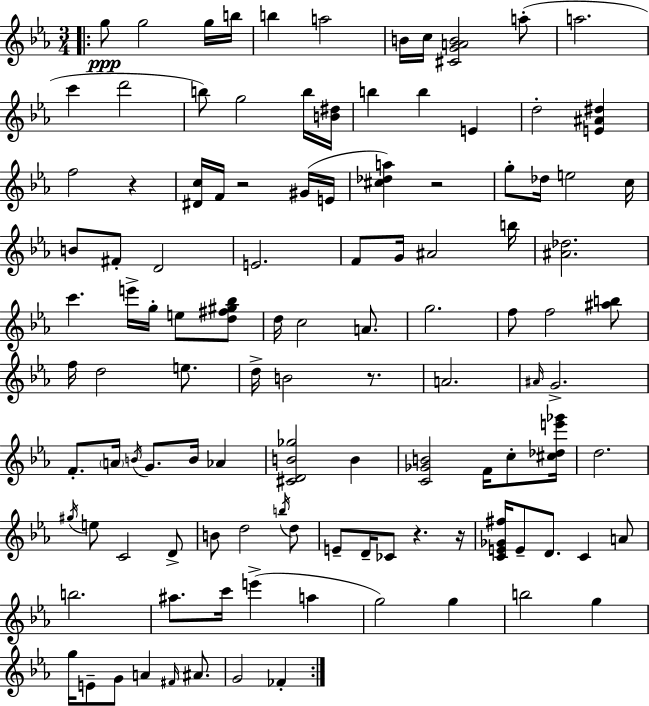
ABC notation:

X:1
T:
M:3/4
L:1/8
K:Eb
|: !ppp!g g4 g/2 =b/2 | =b2 =a4 | =B/2 c/2 [^CG=A=B]4 (.=a | =a6 |
c'2 d'4 | =b) g4 =b/2 [=B^d]/2 | =b2 =b2 =E2 | .d4 [=E^A^d]2 |
f4 z2 | [^Dc]/2 F/2 z4 (^G/2 =E/2 | [^c_d=a]2) z4 | .g _d/2 =e4 c/2 |
=B .^F D4 | =E6 | F G/2 ^A4 =b/2 | [^A_d]6 |
c'3 !accent!=e'/2 .g/2 =e [d^f^gb] | d/2 c4 =A3/2 | g6 | f f4 [^a=b] |
f/2 d4 =e3/2 | !accent!d/2 =B4 z3/2 | =A6 | {^A/2} !accent!G6 |
.F3/2 =A/2 {/=B/2} G3/2 =B/2 _A2 | [^CD=B_g]4 =B2 | [C_G=B]4 F/2 .c [^c_d=e'_g']/2 | d6 |
{/^g/2} =e C4 !accent!D | =B d4 {/=b/2} d | !tenuto!=E !tenuto!D/2 _C z3 z/2 | [C=E_G^f]/2 !tenuto!=E D3/2 C2 =A |
=b6 | ^a3/2 c'/2 (!accent!=e'2 =a2 | g4) g2 | =b4 g2 |
g/2 !tenuto!=E G =A2 {^F/2} ^A3/2 | G4 ._F2 :|